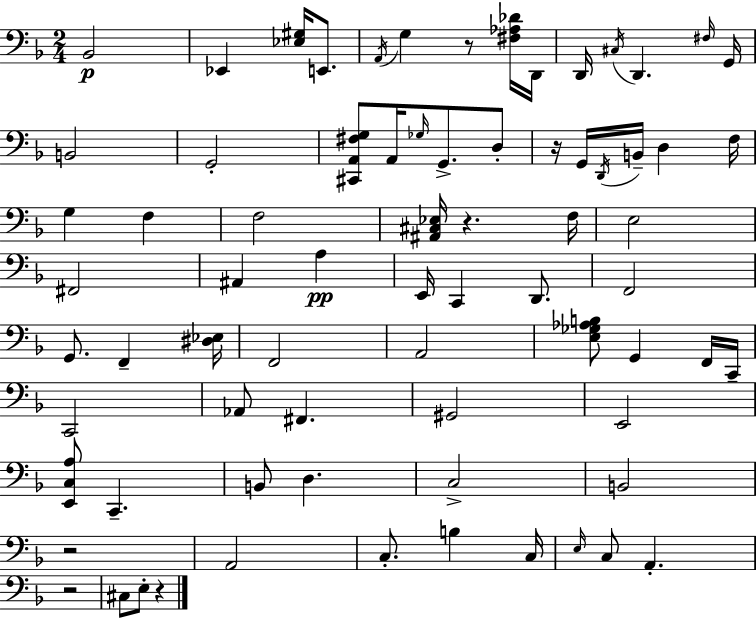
X:1
T:
M:2/4
L:1/8
K:F clef=bass
!p!B,,4 | _E,,2 [_E,^G,]/2 =E,,3/2 | {/A,,/2} G,2 z [^F,_A,_D]/2 =D,,/2 | D,,/2 {/^C,/2} D,,3 {^F,/2} G,,/2 |
=B,,4 | .G,,4 | [^C,,A,,^F,G,] A,,/2 {_G,/2} !accent!=G,,3/2 .D, | z/2 G,,/2 {/D,,/2} !tenuto!=B,,/2 D,2 F,/2 |
G,2 F,2 | F,4 | [^A,,^C,_E,]/2 z3 F,/2 | E,4 |
^F,,4 | ^A,,2 !pp!=A,2 | E,,/2 C,,2 D,,3/2 | F,,4 |
G,,3/2 !tenuto!F,,2 [^D,_E,]/2 | F,,4 | A,,4 | [E,_G,_A,=B,] =G,,2 F,,/2 !tenuto!C,,/2 |
C,,4 | _A,, ^F,,3 | ^G,,4 | E,,4 |
[E,,C,A,] !tenuto!C,,3 | =B,, D,3 | !accent!C,4 | =B,,4 |
z4 | A,,4 | .C,3/2 =B,2 C,/2 | {E,/2} C, .A,,3 |
z4 | ^C, .E, z2 |]